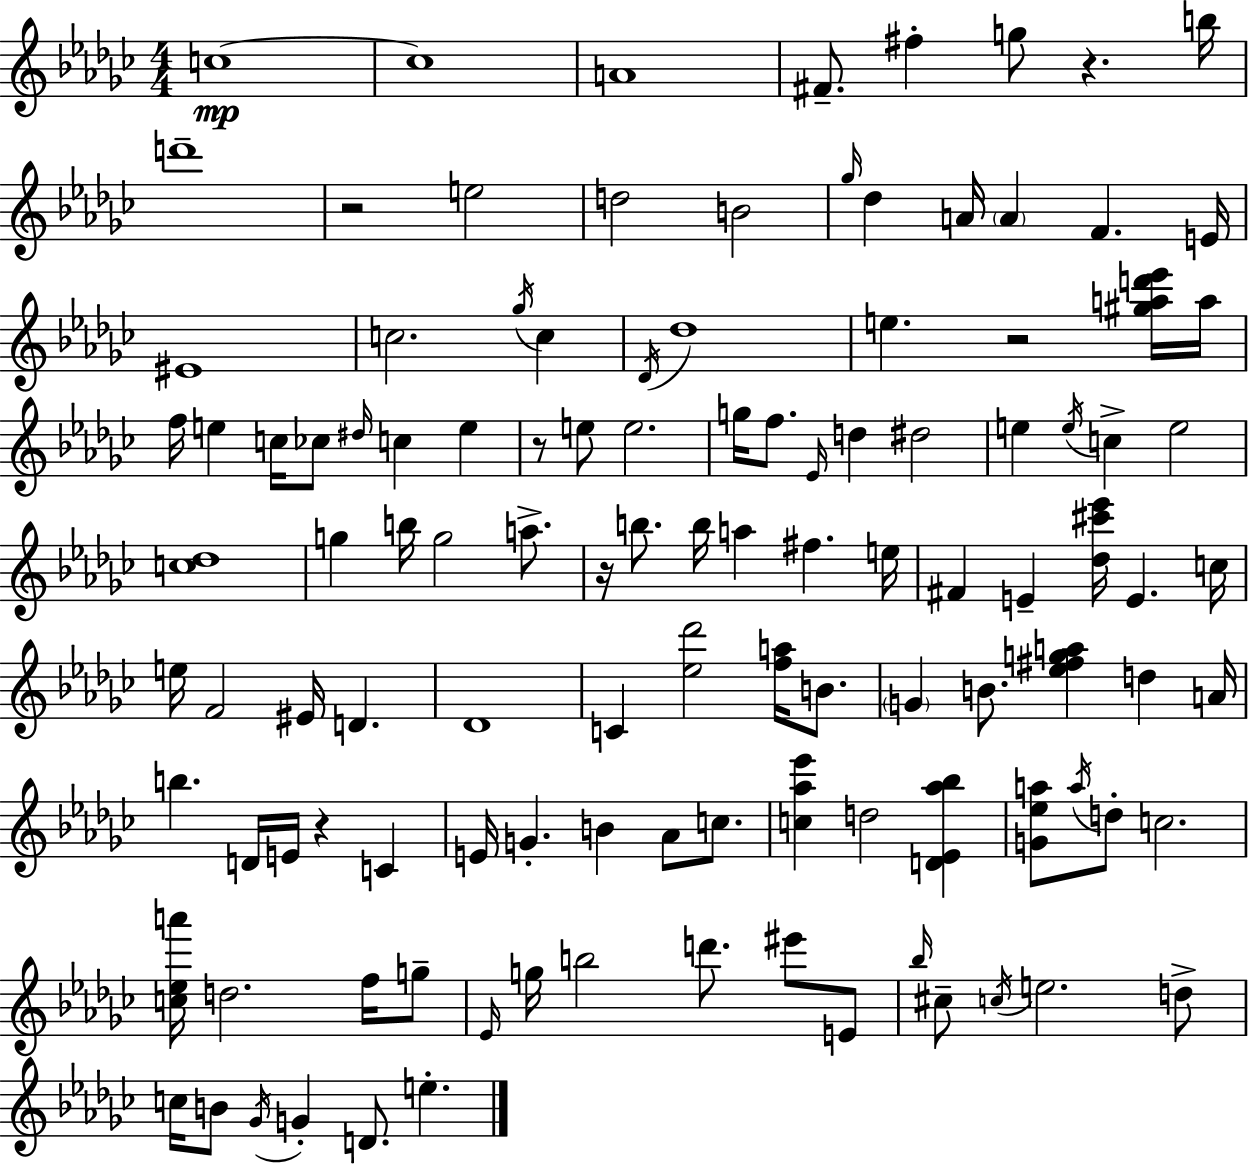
X:1
T:
M:4/4
L:1/8
K:Ebm
!mp!=c8- | =c8 | =A8 | !tenuto!^F3/2 .^f2 =g z3 =b/2 |
!tenuto!=d'8 | z4 =e4 | =d4 =B4 | {g/2} d2 =A/2 =A2 F3 =E/2 |
^E8 | =c6 {/g/2} =c2 | {/D/2} d8 | =e3 z4 [^g=a=d'_e']/2 =a/2 |
f/2 =e2 =c/2 _c {^d/2} =c2 =e2 | z =e =e6 | =g/2 f3/2 {E/2} =d2 ^d4 | =e2 {/=e/2} !accent!=c2 =e4 |
[=cd]8 | =g2 =b/2 =g4 !accent!=a3/2 | z/2 =b3/2 =b/2 =a2 ^f3 =e/2 | ^F2 !tenuto!=E2 [d^c'_e']/2 =E3 =c/2 |
=e/2 F4 ^E/2 =D3 | D8 | =C2 [ed']4 [f=a]/2 =B3/2 | =G2 =B3/2 [e^f=g=a]2 =d2 =A/2 |
=b3 =D/2 =E/2 z2 =C2 | =E/2 .=G3 =B2 A =c3/2 | [=cae']2 =d4 [=DEab]2 | [=Ge=a] {/=a/2} .=d =c6 |
[=ce=a']/2 =d6 f/2 !tenuto!=g | {E/2} =g/2 =b4 =d'3/2 ^e' =E | {b/2} !tenuto!^c {/=c/2} =e6 !accent!=d | =c/2 =B {/G/2} .=G2 =D3/2 .=e3 |]